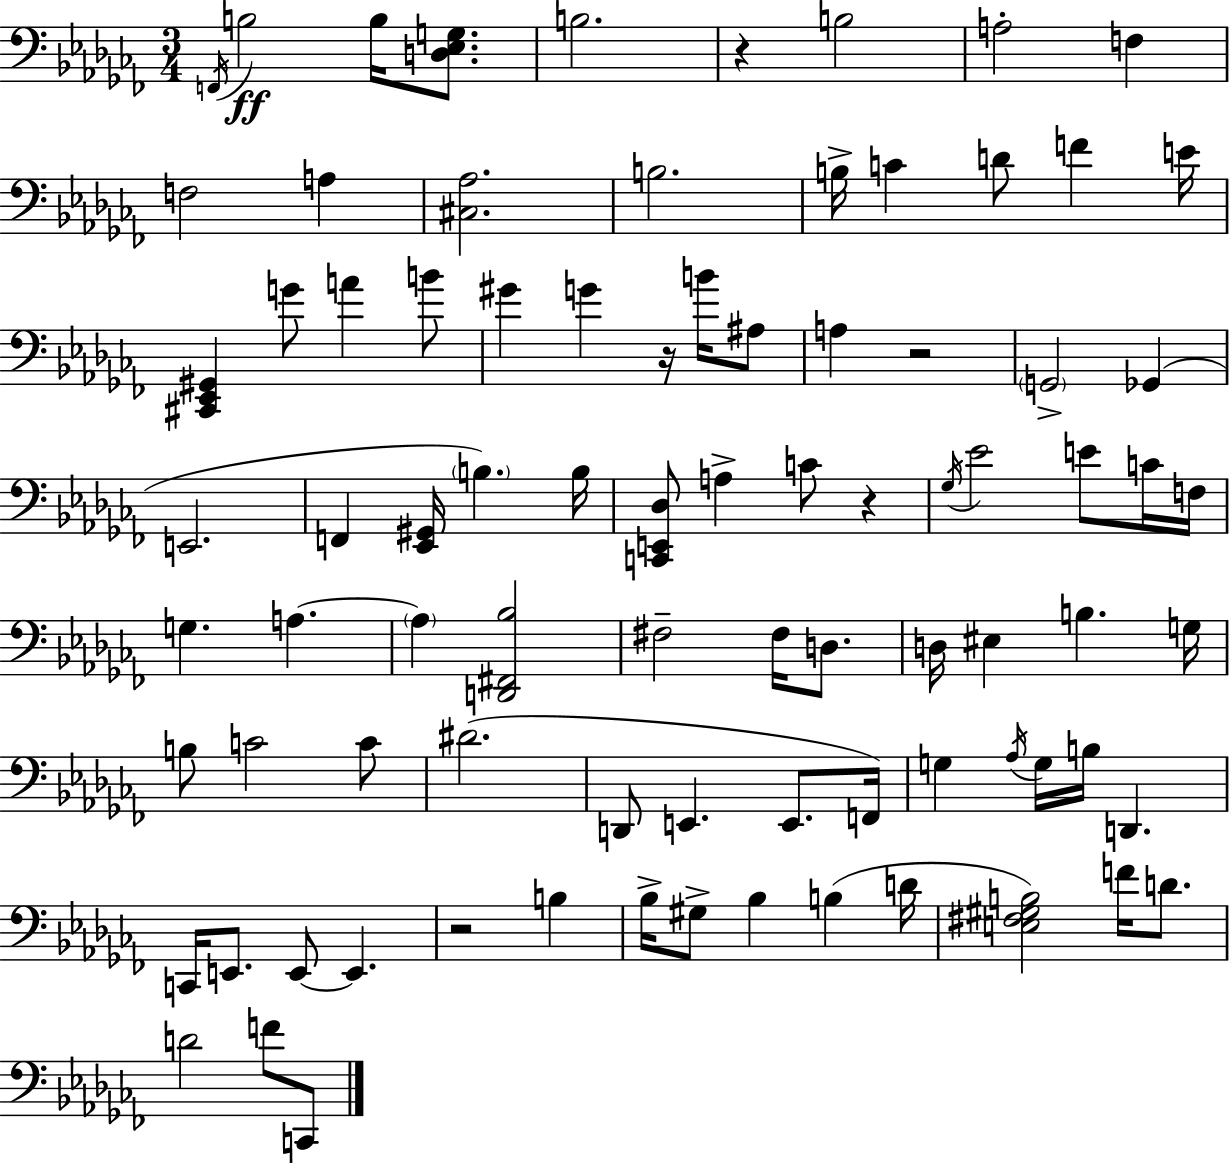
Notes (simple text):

{F2/s} B3/h B3/s [D3,Eb3,G3]/e. B3/h. R/q B3/h A3/h F3/q F3/h A3/q [C#3,Ab3]/h. B3/h. B3/s C4/q D4/e F4/q E4/s [C#2,Eb2,G#2]/q G4/e A4/q B4/e G#4/q G4/q R/s B4/s A#3/e A3/q R/h G2/h Gb2/q E2/h. F2/q [Eb2,G#2]/s B3/q. B3/s [C2,E2,Db3]/e A3/q C4/e R/q {Gb3/s} Eb4/h E4/e C4/s F3/s G3/q. A3/q. A3/q [D2,F#2,Bb3]/h F#3/h F#3/s D3/e. D3/s E#3/q B3/q. G3/s B3/e C4/h C4/e D#4/h. D2/e E2/q. E2/e. F2/s G3/q {Ab3/s} G3/s B3/s D2/q. C2/s E2/e. E2/e E2/q. R/h B3/q Bb3/s G#3/e Bb3/q B3/q D4/s [E3,F#3,G#3,B3]/h F4/s D4/e. D4/h F4/e C2/e